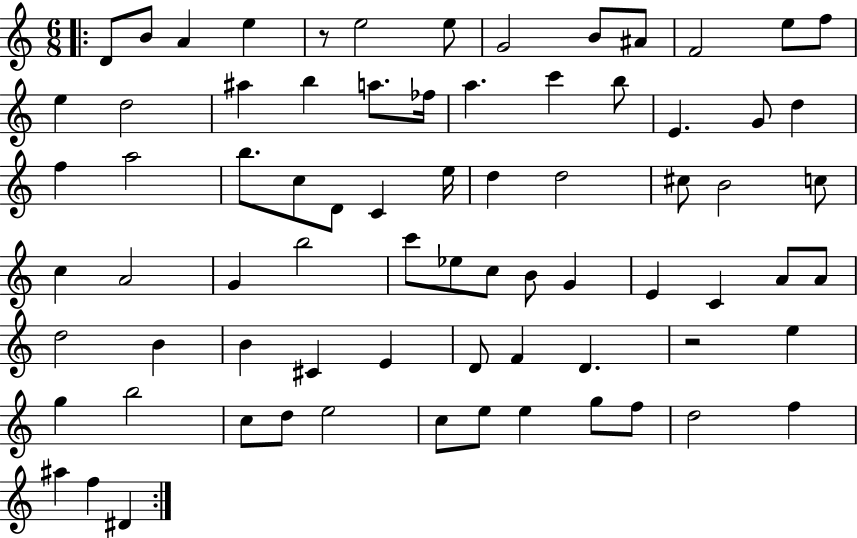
D4/e B4/e A4/q E5/q R/e E5/h E5/e G4/h B4/e A#4/e F4/h E5/e F5/e E5/q D5/h A#5/q B5/q A5/e. Fb5/s A5/q. C6/q B5/e E4/q. G4/e D5/q F5/q A5/h B5/e. C5/e D4/e C4/q E5/s D5/q D5/h C#5/e B4/h C5/e C5/q A4/h G4/q B5/h C6/e Eb5/e C5/e B4/e G4/q E4/q C4/q A4/e A4/e D5/h B4/q B4/q C#4/q E4/q D4/e F4/q D4/q. R/h E5/q G5/q B5/h C5/e D5/e E5/h C5/e E5/e E5/q G5/e F5/e D5/h F5/q A#5/q F5/q D#4/q